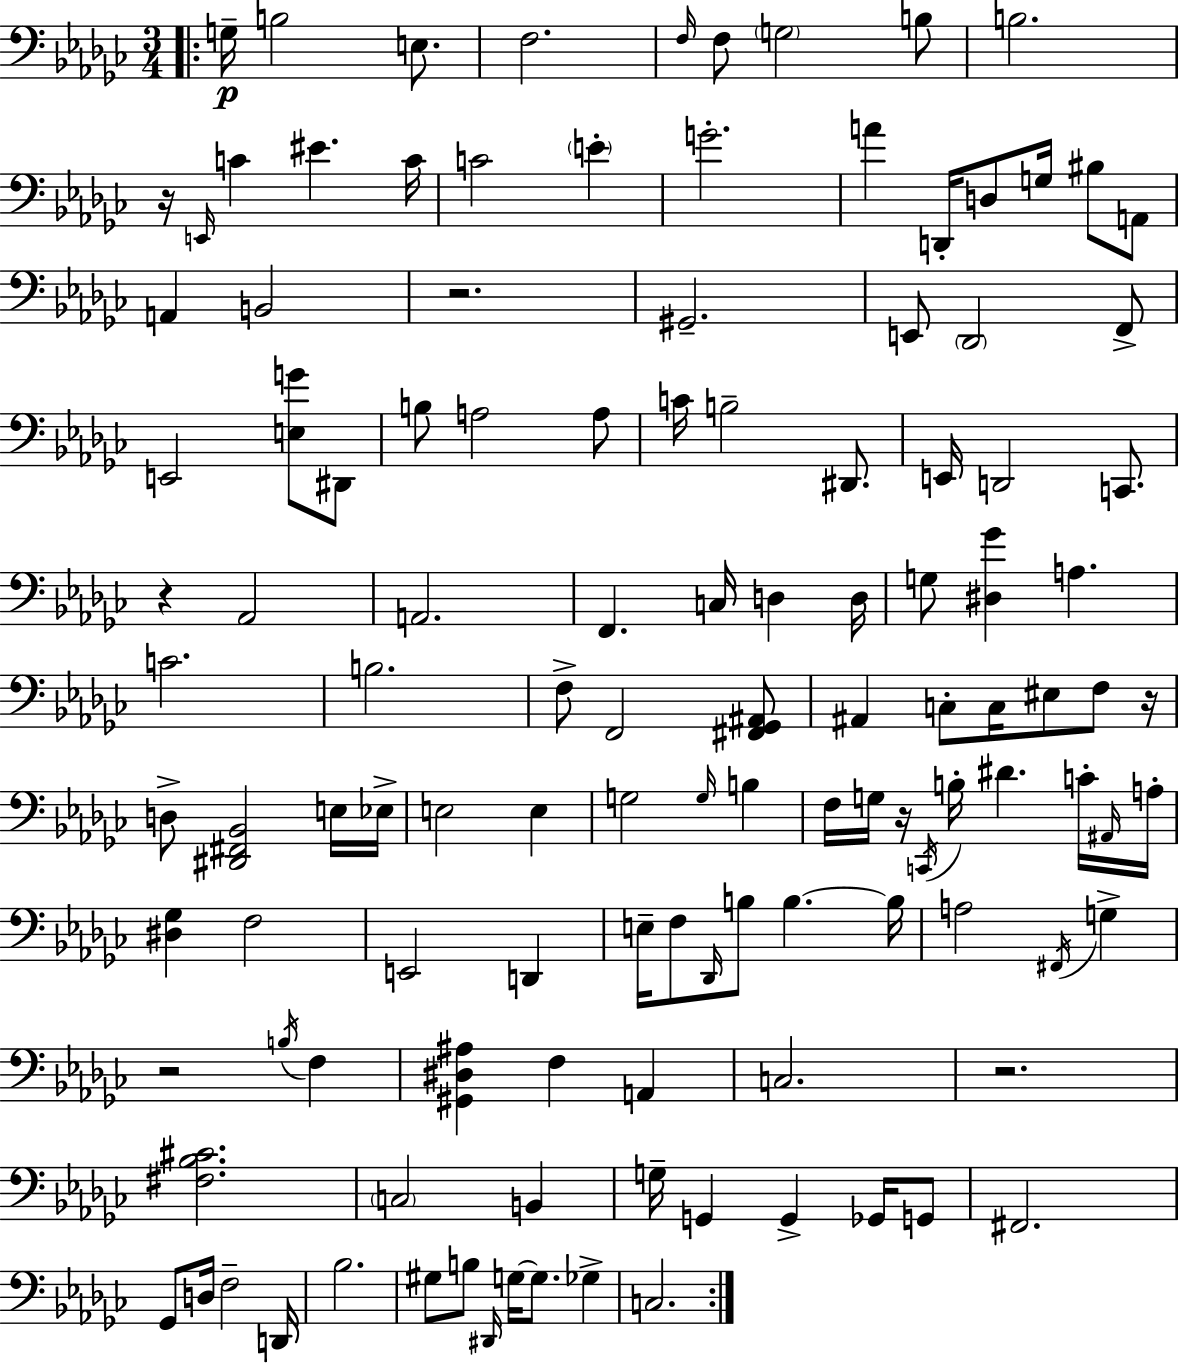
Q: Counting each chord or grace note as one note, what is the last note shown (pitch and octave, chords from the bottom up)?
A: C3